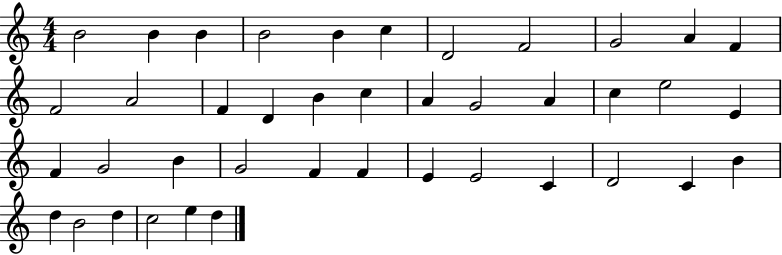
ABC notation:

X:1
T:
M:4/4
L:1/8
K:C
B4 B2 B2 | B4 B2 c2 | D4 F4 | G4 A2 F2 |
F4 A4 | F2 D2 B2 c2 | A2 G4 A2 | c2 e4 E2 |
F2 G4 B2 | G4 F2 F2 | E2 E4 C2 | D4 C2 B2 |
d2 B4 d2 | c4 e2 d2 |]